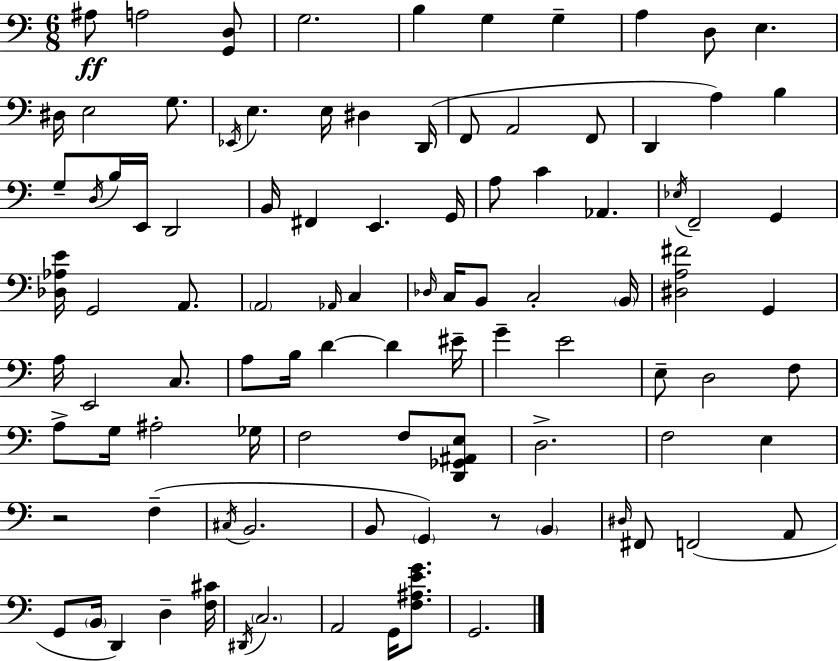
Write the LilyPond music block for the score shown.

{
  \clef bass
  \numericTimeSignature
  \time 6/8
  \key a \minor
  ais8\ff a2 <g, d>8 | g2. | b4 g4 g4-- | a4 d8 e4. | \break dis16 e2 g8. | \acciaccatura { ees,16 } e4. e16 dis4 d,16( | f,8 a,2 f,8 | d,4 a4) b4 | \break g8-- \acciaccatura { d16 } b16 e,16 d,2 | b,16 fis,4 e,4. g,16 | a8 c'4 aes,4. | \acciaccatura { ees16 } f,2-- g,4 | \break <des aes e'>16 g,2 a,8. | \parenthesize a,2 \grace { aes,16 } c4 | \grace { des16 } c16 b,8 c2-. \parenthesize b,16 | <dis a fis'>2 g,4 | \break a16 e,2 c8. | a8 b16 d'4~ d'4 eis'16-- | g'4-- e'2 | e8-- d2 f8 | \break a8-> g16 ais2-. ges16 | f2 f8 <d, ges, ais, e>8 | d2.-> | f2 e4 | \break r2 f4--( | \acciaccatura { cis16 } b,2. | b,8 \parenthesize g,4) r8 \parenthesize b,4 | \grace { dis16 } fis,8 f,2( a,8 | \break g,8 \parenthesize b,16 d,4) d4-- <f cis'>16 | \acciaccatura { dis,16 } \parenthesize c2. | a,2 g,16 <f ais e' g'>8. | g,2. | \break \bar "|."
}